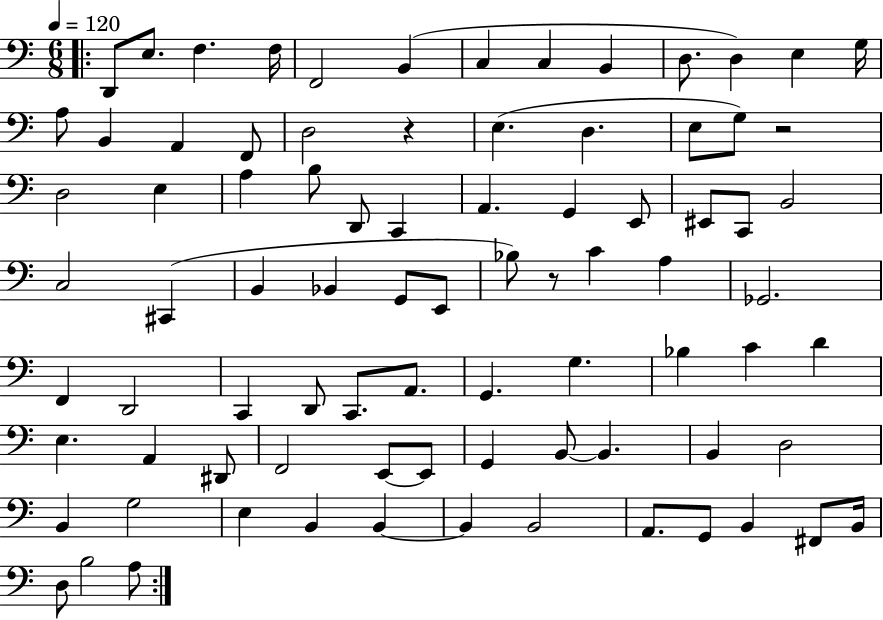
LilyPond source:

{
  \clef bass
  \numericTimeSignature
  \time 6/8
  \key c \major
  \tempo 4 = 120
  \repeat volta 2 { \bar ".|:" d,8 e8. f4. f16 | f,2 b,4( | c4 c4 b,4 | d8. d4) e4 g16 | \break a8 b,4 a,4 f,8 | d2 r4 | e4.( d4. | e8 g8) r2 | \break d2 e4 | a4 b8 d,8 c,4 | a,4. g,4 e,8 | eis,8 c,8 b,2 | \break c2 cis,4( | b,4 bes,4 g,8 e,8 | bes8) r8 c'4 a4 | ges,2. | \break f,4 d,2 | c,4 d,8 c,8. a,8. | g,4. g4. | bes4 c'4 d'4 | \break e4. a,4 dis,8 | f,2 e,8~ e,8 | g,4 b,8~ b,4. | b,4 d2 | \break b,4 g2 | e4 b,4 b,4~ | b,4 b,2 | a,8. g,8 b,4 fis,8 b,16 | \break d8 b2 a8 | }
}